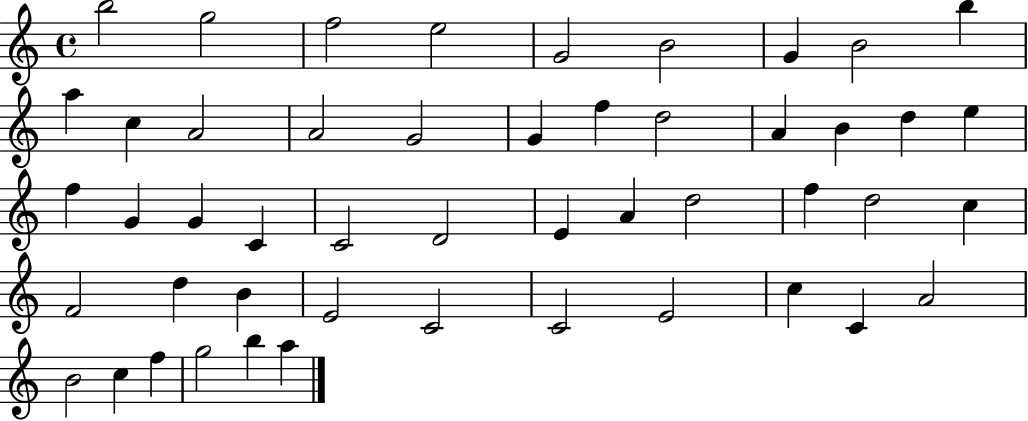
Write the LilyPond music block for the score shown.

{
  \clef treble
  \time 4/4
  \defaultTimeSignature
  \key c \major
  b''2 g''2 | f''2 e''2 | g'2 b'2 | g'4 b'2 b''4 | \break a''4 c''4 a'2 | a'2 g'2 | g'4 f''4 d''2 | a'4 b'4 d''4 e''4 | \break f''4 g'4 g'4 c'4 | c'2 d'2 | e'4 a'4 d''2 | f''4 d''2 c''4 | \break f'2 d''4 b'4 | e'2 c'2 | c'2 e'2 | c''4 c'4 a'2 | \break b'2 c''4 f''4 | g''2 b''4 a''4 | \bar "|."
}